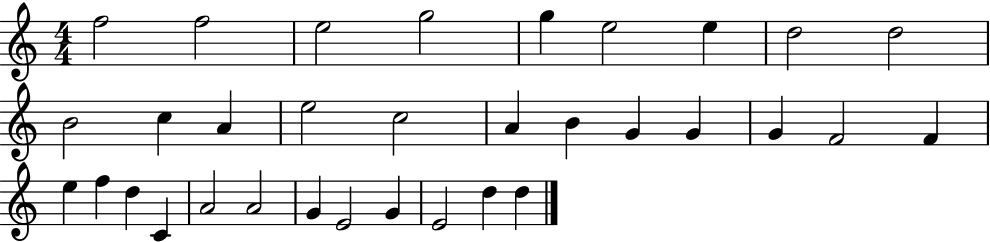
{
  \clef treble
  \numericTimeSignature
  \time 4/4
  \key c \major
  f''2 f''2 | e''2 g''2 | g''4 e''2 e''4 | d''2 d''2 | \break b'2 c''4 a'4 | e''2 c''2 | a'4 b'4 g'4 g'4 | g'4 f'2 f'4 | \break e''4 f''4 d''4 c'4 | a'2 a'2 | g'4 e'2 g'4 | e'2 d''4 d''4 | \break \bar "|."
}